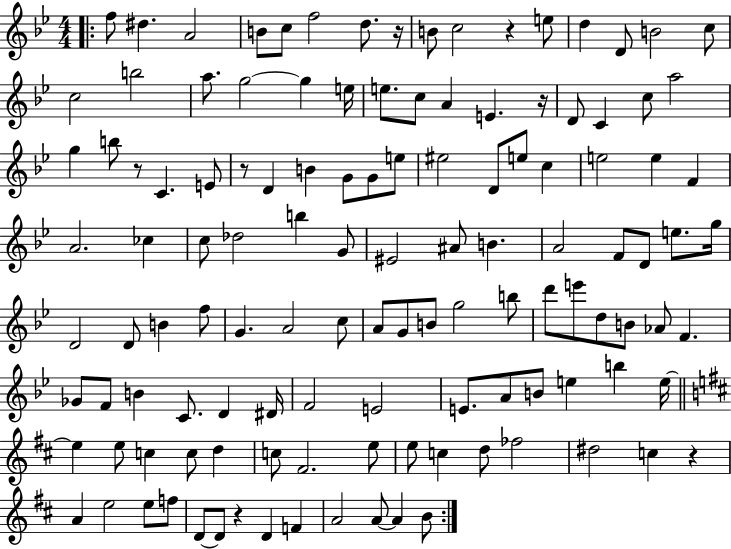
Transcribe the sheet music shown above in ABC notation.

X:1
T:
M:4/4
L:1/8
K:Bb
|: f ^d3 A4 | =B c f4 d3/2 z/2 | =B c4 z2 =e | d2 D =B4 c |
c4 =b4 | a3/2 g4- g2 =e/2 | =e3/2 c A2 =E3 z/2 | D C2 c a4 |
g2 =b z C3 =E | z D2 =B2 G G =e | ^e4 D =e c2 | =e4 =e2 F2 |
A6 _c2 | c _d4 =b2 G | ^E4 ^A =B3 | A4 F D =e3/2 g/2 |
D4 D =B2 f | G3 A4 c | A G =B g4 =b | d' =e' d =B _A F3 |
_G F =B2 C3/2 D2 ^D/2 | F4 =E4 | =E3/2 A =B =e2 =b2 =e/2- ||
K:D
e2 e =c2 =c d2 | =c F6 e | e =c2 d _f4 | ^d4 =c2 z2 |
A2 e4 e =f | D- D z2 D2 =F2 | A4 A- A2 B :|